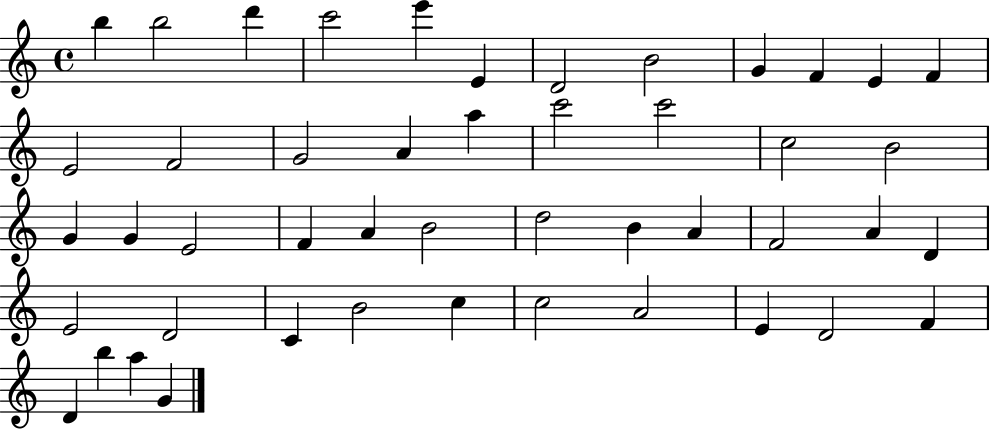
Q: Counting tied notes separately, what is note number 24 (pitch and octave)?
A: E4